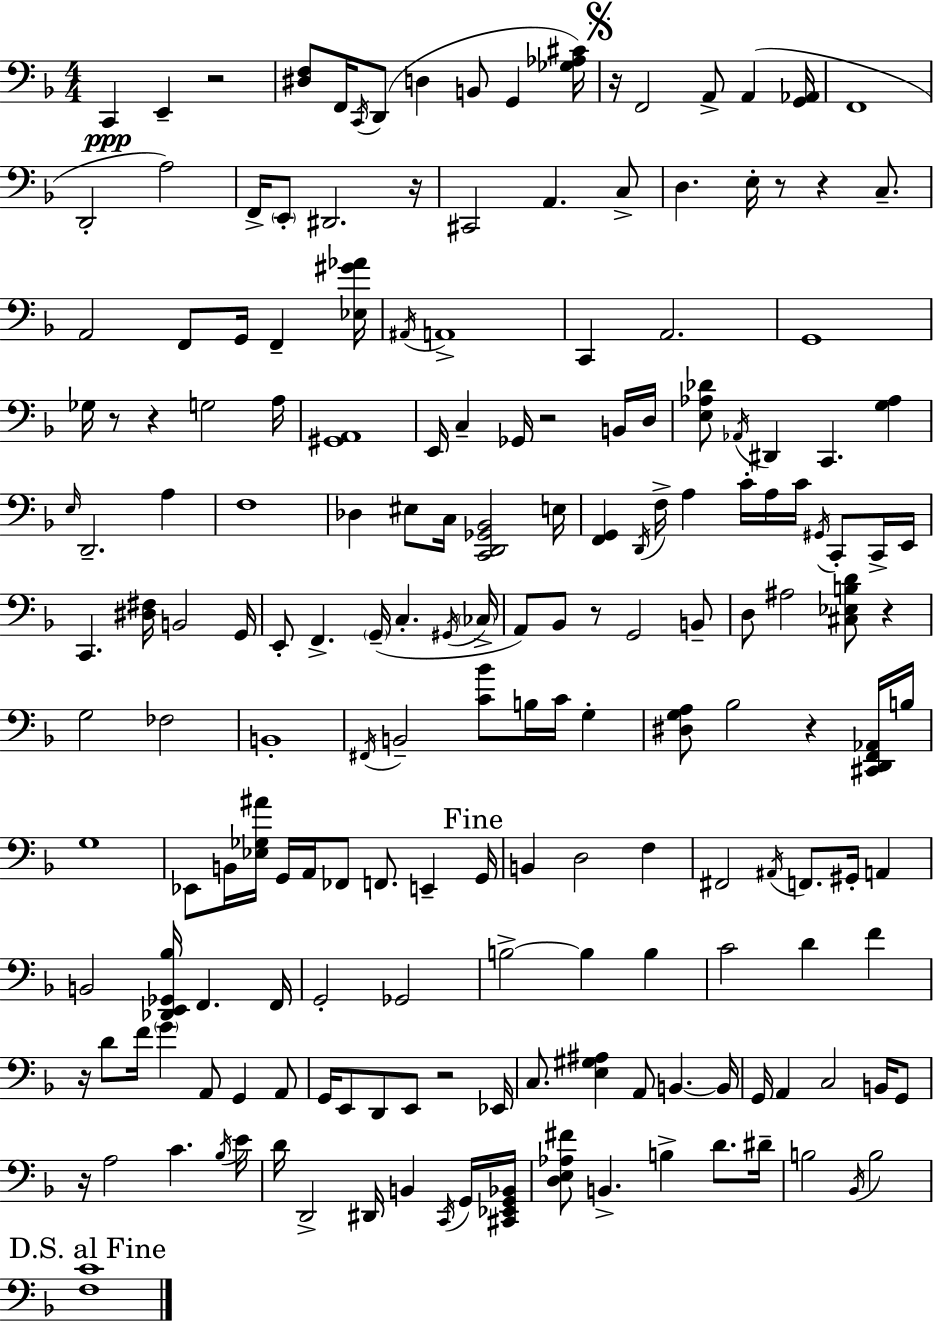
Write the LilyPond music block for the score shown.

{
  \clef bass
  \numericTimeSignature
  \time 4/4
  \key d \minor
  c,4\ppp e,4-- r2 | <dis f>8 f,16 \acciaccatura { c,16 }( d,8 d4 b,8 g,4 <ges aes cis'>16) | \mark \markup { \musicglyph "scripts.segno" } r16 f,2 a,8-> a,4( <g, aes,>16 | f,1 | \break d,2-. a2) | f,16-> \parenthesize e,8-. dis,2. r16 | cis,2 a,4. c8-> | d4. e16-. r8 r4 c8.-- | \break a,2 f,8 g,16 f,4-- <ees gis' aes'>16 | \acciaccatura { ais,16 } a,1-> | c,4 a,2. | g,1 | \break ges16 r8 r4 g2 a16 | <gis, a,>1 | e,16 c4-- ges,16 r2 b,16 d16 | <e aes des'>8 \acciaccatura { aes,16 } dis,4 c,4. <g aes>4 | \break \grace { e16 } d,2.-- a4 | f1 | des4 eis8 c16 <c, d, ges, bes,>2 e16 | <f, g,>4 \acciaccatura { d,16 } f16-> a4 c'16-. a16 c'16 \acciaccatura { gis,16 } c,8-. c,16-> e,16 | \break c,4. <dis fis>16 b,2 g,16 | e,8-. f,4.-> \parenthesize g,16--( c4.-. \acciaccatura { gis,16 } \parenthesize ces16-> | a,8) bes,8 r8 g,2 b,8-- | d8 ais2 <cis ees b d'>8 r4 | \break g2 fes2 | b,1-. | \acciaccatura { fis,16 } b,2-- <c' bes'>8 b16 c'16 g4-. | <dis g a>8 bes2 r4 <cis, d, f, aes,>16 b16 | \break g1 | ees,8 b,16 <ees ges ais'>16 g,16 a,16 fes,8 f,8. e,4-- g,16 | \once \override Score.RehearsalMark.break-visibility = #begin-of-line-invisible \once \override Score.RehearsalMark.self-alignment-X = #RIGHT \mark "Fine" b,4 d2 f4 | fis,2 \acciaccatura { ais,16 } f,8. gis,16-. a,4 | \break b,2 <des, e, ges, bes>16 f,4. f,16 | g,2-. ges,2 | b2->~ b4 b4 | c'2 d'4 f'4 | \break r16 d'8 f'16 \parenthesize g'4 a,8 g,4 a,8 | g,16 e,8 d,8 e,8 r2 ees,16 | c8. <e gis ais>4 a,8 b,4.~ b,16 | g,16 a,4 c2 b,16 g,8 | \break r16 a2 c'4. \acciaccatura { bes16 } e'16 | d'16 d,2-> dis,16 b,4 \acciaccatura { c,16 } g,16 <cis, ees, g, bes,>16 | <d e aes fis'>8 b,4.-> b4-> d'8. dis'16-- | b2 \acciaccatura { bes,16 } b2 | \break <f c'>1 | \once \override Score.RehearsalMark.break-visibility = #begin-of-line-invisible \once \override Score.RehearsalMark.self-alignment-X = #RIGHT \mark "D.S. al Fine" \bar "|."
}